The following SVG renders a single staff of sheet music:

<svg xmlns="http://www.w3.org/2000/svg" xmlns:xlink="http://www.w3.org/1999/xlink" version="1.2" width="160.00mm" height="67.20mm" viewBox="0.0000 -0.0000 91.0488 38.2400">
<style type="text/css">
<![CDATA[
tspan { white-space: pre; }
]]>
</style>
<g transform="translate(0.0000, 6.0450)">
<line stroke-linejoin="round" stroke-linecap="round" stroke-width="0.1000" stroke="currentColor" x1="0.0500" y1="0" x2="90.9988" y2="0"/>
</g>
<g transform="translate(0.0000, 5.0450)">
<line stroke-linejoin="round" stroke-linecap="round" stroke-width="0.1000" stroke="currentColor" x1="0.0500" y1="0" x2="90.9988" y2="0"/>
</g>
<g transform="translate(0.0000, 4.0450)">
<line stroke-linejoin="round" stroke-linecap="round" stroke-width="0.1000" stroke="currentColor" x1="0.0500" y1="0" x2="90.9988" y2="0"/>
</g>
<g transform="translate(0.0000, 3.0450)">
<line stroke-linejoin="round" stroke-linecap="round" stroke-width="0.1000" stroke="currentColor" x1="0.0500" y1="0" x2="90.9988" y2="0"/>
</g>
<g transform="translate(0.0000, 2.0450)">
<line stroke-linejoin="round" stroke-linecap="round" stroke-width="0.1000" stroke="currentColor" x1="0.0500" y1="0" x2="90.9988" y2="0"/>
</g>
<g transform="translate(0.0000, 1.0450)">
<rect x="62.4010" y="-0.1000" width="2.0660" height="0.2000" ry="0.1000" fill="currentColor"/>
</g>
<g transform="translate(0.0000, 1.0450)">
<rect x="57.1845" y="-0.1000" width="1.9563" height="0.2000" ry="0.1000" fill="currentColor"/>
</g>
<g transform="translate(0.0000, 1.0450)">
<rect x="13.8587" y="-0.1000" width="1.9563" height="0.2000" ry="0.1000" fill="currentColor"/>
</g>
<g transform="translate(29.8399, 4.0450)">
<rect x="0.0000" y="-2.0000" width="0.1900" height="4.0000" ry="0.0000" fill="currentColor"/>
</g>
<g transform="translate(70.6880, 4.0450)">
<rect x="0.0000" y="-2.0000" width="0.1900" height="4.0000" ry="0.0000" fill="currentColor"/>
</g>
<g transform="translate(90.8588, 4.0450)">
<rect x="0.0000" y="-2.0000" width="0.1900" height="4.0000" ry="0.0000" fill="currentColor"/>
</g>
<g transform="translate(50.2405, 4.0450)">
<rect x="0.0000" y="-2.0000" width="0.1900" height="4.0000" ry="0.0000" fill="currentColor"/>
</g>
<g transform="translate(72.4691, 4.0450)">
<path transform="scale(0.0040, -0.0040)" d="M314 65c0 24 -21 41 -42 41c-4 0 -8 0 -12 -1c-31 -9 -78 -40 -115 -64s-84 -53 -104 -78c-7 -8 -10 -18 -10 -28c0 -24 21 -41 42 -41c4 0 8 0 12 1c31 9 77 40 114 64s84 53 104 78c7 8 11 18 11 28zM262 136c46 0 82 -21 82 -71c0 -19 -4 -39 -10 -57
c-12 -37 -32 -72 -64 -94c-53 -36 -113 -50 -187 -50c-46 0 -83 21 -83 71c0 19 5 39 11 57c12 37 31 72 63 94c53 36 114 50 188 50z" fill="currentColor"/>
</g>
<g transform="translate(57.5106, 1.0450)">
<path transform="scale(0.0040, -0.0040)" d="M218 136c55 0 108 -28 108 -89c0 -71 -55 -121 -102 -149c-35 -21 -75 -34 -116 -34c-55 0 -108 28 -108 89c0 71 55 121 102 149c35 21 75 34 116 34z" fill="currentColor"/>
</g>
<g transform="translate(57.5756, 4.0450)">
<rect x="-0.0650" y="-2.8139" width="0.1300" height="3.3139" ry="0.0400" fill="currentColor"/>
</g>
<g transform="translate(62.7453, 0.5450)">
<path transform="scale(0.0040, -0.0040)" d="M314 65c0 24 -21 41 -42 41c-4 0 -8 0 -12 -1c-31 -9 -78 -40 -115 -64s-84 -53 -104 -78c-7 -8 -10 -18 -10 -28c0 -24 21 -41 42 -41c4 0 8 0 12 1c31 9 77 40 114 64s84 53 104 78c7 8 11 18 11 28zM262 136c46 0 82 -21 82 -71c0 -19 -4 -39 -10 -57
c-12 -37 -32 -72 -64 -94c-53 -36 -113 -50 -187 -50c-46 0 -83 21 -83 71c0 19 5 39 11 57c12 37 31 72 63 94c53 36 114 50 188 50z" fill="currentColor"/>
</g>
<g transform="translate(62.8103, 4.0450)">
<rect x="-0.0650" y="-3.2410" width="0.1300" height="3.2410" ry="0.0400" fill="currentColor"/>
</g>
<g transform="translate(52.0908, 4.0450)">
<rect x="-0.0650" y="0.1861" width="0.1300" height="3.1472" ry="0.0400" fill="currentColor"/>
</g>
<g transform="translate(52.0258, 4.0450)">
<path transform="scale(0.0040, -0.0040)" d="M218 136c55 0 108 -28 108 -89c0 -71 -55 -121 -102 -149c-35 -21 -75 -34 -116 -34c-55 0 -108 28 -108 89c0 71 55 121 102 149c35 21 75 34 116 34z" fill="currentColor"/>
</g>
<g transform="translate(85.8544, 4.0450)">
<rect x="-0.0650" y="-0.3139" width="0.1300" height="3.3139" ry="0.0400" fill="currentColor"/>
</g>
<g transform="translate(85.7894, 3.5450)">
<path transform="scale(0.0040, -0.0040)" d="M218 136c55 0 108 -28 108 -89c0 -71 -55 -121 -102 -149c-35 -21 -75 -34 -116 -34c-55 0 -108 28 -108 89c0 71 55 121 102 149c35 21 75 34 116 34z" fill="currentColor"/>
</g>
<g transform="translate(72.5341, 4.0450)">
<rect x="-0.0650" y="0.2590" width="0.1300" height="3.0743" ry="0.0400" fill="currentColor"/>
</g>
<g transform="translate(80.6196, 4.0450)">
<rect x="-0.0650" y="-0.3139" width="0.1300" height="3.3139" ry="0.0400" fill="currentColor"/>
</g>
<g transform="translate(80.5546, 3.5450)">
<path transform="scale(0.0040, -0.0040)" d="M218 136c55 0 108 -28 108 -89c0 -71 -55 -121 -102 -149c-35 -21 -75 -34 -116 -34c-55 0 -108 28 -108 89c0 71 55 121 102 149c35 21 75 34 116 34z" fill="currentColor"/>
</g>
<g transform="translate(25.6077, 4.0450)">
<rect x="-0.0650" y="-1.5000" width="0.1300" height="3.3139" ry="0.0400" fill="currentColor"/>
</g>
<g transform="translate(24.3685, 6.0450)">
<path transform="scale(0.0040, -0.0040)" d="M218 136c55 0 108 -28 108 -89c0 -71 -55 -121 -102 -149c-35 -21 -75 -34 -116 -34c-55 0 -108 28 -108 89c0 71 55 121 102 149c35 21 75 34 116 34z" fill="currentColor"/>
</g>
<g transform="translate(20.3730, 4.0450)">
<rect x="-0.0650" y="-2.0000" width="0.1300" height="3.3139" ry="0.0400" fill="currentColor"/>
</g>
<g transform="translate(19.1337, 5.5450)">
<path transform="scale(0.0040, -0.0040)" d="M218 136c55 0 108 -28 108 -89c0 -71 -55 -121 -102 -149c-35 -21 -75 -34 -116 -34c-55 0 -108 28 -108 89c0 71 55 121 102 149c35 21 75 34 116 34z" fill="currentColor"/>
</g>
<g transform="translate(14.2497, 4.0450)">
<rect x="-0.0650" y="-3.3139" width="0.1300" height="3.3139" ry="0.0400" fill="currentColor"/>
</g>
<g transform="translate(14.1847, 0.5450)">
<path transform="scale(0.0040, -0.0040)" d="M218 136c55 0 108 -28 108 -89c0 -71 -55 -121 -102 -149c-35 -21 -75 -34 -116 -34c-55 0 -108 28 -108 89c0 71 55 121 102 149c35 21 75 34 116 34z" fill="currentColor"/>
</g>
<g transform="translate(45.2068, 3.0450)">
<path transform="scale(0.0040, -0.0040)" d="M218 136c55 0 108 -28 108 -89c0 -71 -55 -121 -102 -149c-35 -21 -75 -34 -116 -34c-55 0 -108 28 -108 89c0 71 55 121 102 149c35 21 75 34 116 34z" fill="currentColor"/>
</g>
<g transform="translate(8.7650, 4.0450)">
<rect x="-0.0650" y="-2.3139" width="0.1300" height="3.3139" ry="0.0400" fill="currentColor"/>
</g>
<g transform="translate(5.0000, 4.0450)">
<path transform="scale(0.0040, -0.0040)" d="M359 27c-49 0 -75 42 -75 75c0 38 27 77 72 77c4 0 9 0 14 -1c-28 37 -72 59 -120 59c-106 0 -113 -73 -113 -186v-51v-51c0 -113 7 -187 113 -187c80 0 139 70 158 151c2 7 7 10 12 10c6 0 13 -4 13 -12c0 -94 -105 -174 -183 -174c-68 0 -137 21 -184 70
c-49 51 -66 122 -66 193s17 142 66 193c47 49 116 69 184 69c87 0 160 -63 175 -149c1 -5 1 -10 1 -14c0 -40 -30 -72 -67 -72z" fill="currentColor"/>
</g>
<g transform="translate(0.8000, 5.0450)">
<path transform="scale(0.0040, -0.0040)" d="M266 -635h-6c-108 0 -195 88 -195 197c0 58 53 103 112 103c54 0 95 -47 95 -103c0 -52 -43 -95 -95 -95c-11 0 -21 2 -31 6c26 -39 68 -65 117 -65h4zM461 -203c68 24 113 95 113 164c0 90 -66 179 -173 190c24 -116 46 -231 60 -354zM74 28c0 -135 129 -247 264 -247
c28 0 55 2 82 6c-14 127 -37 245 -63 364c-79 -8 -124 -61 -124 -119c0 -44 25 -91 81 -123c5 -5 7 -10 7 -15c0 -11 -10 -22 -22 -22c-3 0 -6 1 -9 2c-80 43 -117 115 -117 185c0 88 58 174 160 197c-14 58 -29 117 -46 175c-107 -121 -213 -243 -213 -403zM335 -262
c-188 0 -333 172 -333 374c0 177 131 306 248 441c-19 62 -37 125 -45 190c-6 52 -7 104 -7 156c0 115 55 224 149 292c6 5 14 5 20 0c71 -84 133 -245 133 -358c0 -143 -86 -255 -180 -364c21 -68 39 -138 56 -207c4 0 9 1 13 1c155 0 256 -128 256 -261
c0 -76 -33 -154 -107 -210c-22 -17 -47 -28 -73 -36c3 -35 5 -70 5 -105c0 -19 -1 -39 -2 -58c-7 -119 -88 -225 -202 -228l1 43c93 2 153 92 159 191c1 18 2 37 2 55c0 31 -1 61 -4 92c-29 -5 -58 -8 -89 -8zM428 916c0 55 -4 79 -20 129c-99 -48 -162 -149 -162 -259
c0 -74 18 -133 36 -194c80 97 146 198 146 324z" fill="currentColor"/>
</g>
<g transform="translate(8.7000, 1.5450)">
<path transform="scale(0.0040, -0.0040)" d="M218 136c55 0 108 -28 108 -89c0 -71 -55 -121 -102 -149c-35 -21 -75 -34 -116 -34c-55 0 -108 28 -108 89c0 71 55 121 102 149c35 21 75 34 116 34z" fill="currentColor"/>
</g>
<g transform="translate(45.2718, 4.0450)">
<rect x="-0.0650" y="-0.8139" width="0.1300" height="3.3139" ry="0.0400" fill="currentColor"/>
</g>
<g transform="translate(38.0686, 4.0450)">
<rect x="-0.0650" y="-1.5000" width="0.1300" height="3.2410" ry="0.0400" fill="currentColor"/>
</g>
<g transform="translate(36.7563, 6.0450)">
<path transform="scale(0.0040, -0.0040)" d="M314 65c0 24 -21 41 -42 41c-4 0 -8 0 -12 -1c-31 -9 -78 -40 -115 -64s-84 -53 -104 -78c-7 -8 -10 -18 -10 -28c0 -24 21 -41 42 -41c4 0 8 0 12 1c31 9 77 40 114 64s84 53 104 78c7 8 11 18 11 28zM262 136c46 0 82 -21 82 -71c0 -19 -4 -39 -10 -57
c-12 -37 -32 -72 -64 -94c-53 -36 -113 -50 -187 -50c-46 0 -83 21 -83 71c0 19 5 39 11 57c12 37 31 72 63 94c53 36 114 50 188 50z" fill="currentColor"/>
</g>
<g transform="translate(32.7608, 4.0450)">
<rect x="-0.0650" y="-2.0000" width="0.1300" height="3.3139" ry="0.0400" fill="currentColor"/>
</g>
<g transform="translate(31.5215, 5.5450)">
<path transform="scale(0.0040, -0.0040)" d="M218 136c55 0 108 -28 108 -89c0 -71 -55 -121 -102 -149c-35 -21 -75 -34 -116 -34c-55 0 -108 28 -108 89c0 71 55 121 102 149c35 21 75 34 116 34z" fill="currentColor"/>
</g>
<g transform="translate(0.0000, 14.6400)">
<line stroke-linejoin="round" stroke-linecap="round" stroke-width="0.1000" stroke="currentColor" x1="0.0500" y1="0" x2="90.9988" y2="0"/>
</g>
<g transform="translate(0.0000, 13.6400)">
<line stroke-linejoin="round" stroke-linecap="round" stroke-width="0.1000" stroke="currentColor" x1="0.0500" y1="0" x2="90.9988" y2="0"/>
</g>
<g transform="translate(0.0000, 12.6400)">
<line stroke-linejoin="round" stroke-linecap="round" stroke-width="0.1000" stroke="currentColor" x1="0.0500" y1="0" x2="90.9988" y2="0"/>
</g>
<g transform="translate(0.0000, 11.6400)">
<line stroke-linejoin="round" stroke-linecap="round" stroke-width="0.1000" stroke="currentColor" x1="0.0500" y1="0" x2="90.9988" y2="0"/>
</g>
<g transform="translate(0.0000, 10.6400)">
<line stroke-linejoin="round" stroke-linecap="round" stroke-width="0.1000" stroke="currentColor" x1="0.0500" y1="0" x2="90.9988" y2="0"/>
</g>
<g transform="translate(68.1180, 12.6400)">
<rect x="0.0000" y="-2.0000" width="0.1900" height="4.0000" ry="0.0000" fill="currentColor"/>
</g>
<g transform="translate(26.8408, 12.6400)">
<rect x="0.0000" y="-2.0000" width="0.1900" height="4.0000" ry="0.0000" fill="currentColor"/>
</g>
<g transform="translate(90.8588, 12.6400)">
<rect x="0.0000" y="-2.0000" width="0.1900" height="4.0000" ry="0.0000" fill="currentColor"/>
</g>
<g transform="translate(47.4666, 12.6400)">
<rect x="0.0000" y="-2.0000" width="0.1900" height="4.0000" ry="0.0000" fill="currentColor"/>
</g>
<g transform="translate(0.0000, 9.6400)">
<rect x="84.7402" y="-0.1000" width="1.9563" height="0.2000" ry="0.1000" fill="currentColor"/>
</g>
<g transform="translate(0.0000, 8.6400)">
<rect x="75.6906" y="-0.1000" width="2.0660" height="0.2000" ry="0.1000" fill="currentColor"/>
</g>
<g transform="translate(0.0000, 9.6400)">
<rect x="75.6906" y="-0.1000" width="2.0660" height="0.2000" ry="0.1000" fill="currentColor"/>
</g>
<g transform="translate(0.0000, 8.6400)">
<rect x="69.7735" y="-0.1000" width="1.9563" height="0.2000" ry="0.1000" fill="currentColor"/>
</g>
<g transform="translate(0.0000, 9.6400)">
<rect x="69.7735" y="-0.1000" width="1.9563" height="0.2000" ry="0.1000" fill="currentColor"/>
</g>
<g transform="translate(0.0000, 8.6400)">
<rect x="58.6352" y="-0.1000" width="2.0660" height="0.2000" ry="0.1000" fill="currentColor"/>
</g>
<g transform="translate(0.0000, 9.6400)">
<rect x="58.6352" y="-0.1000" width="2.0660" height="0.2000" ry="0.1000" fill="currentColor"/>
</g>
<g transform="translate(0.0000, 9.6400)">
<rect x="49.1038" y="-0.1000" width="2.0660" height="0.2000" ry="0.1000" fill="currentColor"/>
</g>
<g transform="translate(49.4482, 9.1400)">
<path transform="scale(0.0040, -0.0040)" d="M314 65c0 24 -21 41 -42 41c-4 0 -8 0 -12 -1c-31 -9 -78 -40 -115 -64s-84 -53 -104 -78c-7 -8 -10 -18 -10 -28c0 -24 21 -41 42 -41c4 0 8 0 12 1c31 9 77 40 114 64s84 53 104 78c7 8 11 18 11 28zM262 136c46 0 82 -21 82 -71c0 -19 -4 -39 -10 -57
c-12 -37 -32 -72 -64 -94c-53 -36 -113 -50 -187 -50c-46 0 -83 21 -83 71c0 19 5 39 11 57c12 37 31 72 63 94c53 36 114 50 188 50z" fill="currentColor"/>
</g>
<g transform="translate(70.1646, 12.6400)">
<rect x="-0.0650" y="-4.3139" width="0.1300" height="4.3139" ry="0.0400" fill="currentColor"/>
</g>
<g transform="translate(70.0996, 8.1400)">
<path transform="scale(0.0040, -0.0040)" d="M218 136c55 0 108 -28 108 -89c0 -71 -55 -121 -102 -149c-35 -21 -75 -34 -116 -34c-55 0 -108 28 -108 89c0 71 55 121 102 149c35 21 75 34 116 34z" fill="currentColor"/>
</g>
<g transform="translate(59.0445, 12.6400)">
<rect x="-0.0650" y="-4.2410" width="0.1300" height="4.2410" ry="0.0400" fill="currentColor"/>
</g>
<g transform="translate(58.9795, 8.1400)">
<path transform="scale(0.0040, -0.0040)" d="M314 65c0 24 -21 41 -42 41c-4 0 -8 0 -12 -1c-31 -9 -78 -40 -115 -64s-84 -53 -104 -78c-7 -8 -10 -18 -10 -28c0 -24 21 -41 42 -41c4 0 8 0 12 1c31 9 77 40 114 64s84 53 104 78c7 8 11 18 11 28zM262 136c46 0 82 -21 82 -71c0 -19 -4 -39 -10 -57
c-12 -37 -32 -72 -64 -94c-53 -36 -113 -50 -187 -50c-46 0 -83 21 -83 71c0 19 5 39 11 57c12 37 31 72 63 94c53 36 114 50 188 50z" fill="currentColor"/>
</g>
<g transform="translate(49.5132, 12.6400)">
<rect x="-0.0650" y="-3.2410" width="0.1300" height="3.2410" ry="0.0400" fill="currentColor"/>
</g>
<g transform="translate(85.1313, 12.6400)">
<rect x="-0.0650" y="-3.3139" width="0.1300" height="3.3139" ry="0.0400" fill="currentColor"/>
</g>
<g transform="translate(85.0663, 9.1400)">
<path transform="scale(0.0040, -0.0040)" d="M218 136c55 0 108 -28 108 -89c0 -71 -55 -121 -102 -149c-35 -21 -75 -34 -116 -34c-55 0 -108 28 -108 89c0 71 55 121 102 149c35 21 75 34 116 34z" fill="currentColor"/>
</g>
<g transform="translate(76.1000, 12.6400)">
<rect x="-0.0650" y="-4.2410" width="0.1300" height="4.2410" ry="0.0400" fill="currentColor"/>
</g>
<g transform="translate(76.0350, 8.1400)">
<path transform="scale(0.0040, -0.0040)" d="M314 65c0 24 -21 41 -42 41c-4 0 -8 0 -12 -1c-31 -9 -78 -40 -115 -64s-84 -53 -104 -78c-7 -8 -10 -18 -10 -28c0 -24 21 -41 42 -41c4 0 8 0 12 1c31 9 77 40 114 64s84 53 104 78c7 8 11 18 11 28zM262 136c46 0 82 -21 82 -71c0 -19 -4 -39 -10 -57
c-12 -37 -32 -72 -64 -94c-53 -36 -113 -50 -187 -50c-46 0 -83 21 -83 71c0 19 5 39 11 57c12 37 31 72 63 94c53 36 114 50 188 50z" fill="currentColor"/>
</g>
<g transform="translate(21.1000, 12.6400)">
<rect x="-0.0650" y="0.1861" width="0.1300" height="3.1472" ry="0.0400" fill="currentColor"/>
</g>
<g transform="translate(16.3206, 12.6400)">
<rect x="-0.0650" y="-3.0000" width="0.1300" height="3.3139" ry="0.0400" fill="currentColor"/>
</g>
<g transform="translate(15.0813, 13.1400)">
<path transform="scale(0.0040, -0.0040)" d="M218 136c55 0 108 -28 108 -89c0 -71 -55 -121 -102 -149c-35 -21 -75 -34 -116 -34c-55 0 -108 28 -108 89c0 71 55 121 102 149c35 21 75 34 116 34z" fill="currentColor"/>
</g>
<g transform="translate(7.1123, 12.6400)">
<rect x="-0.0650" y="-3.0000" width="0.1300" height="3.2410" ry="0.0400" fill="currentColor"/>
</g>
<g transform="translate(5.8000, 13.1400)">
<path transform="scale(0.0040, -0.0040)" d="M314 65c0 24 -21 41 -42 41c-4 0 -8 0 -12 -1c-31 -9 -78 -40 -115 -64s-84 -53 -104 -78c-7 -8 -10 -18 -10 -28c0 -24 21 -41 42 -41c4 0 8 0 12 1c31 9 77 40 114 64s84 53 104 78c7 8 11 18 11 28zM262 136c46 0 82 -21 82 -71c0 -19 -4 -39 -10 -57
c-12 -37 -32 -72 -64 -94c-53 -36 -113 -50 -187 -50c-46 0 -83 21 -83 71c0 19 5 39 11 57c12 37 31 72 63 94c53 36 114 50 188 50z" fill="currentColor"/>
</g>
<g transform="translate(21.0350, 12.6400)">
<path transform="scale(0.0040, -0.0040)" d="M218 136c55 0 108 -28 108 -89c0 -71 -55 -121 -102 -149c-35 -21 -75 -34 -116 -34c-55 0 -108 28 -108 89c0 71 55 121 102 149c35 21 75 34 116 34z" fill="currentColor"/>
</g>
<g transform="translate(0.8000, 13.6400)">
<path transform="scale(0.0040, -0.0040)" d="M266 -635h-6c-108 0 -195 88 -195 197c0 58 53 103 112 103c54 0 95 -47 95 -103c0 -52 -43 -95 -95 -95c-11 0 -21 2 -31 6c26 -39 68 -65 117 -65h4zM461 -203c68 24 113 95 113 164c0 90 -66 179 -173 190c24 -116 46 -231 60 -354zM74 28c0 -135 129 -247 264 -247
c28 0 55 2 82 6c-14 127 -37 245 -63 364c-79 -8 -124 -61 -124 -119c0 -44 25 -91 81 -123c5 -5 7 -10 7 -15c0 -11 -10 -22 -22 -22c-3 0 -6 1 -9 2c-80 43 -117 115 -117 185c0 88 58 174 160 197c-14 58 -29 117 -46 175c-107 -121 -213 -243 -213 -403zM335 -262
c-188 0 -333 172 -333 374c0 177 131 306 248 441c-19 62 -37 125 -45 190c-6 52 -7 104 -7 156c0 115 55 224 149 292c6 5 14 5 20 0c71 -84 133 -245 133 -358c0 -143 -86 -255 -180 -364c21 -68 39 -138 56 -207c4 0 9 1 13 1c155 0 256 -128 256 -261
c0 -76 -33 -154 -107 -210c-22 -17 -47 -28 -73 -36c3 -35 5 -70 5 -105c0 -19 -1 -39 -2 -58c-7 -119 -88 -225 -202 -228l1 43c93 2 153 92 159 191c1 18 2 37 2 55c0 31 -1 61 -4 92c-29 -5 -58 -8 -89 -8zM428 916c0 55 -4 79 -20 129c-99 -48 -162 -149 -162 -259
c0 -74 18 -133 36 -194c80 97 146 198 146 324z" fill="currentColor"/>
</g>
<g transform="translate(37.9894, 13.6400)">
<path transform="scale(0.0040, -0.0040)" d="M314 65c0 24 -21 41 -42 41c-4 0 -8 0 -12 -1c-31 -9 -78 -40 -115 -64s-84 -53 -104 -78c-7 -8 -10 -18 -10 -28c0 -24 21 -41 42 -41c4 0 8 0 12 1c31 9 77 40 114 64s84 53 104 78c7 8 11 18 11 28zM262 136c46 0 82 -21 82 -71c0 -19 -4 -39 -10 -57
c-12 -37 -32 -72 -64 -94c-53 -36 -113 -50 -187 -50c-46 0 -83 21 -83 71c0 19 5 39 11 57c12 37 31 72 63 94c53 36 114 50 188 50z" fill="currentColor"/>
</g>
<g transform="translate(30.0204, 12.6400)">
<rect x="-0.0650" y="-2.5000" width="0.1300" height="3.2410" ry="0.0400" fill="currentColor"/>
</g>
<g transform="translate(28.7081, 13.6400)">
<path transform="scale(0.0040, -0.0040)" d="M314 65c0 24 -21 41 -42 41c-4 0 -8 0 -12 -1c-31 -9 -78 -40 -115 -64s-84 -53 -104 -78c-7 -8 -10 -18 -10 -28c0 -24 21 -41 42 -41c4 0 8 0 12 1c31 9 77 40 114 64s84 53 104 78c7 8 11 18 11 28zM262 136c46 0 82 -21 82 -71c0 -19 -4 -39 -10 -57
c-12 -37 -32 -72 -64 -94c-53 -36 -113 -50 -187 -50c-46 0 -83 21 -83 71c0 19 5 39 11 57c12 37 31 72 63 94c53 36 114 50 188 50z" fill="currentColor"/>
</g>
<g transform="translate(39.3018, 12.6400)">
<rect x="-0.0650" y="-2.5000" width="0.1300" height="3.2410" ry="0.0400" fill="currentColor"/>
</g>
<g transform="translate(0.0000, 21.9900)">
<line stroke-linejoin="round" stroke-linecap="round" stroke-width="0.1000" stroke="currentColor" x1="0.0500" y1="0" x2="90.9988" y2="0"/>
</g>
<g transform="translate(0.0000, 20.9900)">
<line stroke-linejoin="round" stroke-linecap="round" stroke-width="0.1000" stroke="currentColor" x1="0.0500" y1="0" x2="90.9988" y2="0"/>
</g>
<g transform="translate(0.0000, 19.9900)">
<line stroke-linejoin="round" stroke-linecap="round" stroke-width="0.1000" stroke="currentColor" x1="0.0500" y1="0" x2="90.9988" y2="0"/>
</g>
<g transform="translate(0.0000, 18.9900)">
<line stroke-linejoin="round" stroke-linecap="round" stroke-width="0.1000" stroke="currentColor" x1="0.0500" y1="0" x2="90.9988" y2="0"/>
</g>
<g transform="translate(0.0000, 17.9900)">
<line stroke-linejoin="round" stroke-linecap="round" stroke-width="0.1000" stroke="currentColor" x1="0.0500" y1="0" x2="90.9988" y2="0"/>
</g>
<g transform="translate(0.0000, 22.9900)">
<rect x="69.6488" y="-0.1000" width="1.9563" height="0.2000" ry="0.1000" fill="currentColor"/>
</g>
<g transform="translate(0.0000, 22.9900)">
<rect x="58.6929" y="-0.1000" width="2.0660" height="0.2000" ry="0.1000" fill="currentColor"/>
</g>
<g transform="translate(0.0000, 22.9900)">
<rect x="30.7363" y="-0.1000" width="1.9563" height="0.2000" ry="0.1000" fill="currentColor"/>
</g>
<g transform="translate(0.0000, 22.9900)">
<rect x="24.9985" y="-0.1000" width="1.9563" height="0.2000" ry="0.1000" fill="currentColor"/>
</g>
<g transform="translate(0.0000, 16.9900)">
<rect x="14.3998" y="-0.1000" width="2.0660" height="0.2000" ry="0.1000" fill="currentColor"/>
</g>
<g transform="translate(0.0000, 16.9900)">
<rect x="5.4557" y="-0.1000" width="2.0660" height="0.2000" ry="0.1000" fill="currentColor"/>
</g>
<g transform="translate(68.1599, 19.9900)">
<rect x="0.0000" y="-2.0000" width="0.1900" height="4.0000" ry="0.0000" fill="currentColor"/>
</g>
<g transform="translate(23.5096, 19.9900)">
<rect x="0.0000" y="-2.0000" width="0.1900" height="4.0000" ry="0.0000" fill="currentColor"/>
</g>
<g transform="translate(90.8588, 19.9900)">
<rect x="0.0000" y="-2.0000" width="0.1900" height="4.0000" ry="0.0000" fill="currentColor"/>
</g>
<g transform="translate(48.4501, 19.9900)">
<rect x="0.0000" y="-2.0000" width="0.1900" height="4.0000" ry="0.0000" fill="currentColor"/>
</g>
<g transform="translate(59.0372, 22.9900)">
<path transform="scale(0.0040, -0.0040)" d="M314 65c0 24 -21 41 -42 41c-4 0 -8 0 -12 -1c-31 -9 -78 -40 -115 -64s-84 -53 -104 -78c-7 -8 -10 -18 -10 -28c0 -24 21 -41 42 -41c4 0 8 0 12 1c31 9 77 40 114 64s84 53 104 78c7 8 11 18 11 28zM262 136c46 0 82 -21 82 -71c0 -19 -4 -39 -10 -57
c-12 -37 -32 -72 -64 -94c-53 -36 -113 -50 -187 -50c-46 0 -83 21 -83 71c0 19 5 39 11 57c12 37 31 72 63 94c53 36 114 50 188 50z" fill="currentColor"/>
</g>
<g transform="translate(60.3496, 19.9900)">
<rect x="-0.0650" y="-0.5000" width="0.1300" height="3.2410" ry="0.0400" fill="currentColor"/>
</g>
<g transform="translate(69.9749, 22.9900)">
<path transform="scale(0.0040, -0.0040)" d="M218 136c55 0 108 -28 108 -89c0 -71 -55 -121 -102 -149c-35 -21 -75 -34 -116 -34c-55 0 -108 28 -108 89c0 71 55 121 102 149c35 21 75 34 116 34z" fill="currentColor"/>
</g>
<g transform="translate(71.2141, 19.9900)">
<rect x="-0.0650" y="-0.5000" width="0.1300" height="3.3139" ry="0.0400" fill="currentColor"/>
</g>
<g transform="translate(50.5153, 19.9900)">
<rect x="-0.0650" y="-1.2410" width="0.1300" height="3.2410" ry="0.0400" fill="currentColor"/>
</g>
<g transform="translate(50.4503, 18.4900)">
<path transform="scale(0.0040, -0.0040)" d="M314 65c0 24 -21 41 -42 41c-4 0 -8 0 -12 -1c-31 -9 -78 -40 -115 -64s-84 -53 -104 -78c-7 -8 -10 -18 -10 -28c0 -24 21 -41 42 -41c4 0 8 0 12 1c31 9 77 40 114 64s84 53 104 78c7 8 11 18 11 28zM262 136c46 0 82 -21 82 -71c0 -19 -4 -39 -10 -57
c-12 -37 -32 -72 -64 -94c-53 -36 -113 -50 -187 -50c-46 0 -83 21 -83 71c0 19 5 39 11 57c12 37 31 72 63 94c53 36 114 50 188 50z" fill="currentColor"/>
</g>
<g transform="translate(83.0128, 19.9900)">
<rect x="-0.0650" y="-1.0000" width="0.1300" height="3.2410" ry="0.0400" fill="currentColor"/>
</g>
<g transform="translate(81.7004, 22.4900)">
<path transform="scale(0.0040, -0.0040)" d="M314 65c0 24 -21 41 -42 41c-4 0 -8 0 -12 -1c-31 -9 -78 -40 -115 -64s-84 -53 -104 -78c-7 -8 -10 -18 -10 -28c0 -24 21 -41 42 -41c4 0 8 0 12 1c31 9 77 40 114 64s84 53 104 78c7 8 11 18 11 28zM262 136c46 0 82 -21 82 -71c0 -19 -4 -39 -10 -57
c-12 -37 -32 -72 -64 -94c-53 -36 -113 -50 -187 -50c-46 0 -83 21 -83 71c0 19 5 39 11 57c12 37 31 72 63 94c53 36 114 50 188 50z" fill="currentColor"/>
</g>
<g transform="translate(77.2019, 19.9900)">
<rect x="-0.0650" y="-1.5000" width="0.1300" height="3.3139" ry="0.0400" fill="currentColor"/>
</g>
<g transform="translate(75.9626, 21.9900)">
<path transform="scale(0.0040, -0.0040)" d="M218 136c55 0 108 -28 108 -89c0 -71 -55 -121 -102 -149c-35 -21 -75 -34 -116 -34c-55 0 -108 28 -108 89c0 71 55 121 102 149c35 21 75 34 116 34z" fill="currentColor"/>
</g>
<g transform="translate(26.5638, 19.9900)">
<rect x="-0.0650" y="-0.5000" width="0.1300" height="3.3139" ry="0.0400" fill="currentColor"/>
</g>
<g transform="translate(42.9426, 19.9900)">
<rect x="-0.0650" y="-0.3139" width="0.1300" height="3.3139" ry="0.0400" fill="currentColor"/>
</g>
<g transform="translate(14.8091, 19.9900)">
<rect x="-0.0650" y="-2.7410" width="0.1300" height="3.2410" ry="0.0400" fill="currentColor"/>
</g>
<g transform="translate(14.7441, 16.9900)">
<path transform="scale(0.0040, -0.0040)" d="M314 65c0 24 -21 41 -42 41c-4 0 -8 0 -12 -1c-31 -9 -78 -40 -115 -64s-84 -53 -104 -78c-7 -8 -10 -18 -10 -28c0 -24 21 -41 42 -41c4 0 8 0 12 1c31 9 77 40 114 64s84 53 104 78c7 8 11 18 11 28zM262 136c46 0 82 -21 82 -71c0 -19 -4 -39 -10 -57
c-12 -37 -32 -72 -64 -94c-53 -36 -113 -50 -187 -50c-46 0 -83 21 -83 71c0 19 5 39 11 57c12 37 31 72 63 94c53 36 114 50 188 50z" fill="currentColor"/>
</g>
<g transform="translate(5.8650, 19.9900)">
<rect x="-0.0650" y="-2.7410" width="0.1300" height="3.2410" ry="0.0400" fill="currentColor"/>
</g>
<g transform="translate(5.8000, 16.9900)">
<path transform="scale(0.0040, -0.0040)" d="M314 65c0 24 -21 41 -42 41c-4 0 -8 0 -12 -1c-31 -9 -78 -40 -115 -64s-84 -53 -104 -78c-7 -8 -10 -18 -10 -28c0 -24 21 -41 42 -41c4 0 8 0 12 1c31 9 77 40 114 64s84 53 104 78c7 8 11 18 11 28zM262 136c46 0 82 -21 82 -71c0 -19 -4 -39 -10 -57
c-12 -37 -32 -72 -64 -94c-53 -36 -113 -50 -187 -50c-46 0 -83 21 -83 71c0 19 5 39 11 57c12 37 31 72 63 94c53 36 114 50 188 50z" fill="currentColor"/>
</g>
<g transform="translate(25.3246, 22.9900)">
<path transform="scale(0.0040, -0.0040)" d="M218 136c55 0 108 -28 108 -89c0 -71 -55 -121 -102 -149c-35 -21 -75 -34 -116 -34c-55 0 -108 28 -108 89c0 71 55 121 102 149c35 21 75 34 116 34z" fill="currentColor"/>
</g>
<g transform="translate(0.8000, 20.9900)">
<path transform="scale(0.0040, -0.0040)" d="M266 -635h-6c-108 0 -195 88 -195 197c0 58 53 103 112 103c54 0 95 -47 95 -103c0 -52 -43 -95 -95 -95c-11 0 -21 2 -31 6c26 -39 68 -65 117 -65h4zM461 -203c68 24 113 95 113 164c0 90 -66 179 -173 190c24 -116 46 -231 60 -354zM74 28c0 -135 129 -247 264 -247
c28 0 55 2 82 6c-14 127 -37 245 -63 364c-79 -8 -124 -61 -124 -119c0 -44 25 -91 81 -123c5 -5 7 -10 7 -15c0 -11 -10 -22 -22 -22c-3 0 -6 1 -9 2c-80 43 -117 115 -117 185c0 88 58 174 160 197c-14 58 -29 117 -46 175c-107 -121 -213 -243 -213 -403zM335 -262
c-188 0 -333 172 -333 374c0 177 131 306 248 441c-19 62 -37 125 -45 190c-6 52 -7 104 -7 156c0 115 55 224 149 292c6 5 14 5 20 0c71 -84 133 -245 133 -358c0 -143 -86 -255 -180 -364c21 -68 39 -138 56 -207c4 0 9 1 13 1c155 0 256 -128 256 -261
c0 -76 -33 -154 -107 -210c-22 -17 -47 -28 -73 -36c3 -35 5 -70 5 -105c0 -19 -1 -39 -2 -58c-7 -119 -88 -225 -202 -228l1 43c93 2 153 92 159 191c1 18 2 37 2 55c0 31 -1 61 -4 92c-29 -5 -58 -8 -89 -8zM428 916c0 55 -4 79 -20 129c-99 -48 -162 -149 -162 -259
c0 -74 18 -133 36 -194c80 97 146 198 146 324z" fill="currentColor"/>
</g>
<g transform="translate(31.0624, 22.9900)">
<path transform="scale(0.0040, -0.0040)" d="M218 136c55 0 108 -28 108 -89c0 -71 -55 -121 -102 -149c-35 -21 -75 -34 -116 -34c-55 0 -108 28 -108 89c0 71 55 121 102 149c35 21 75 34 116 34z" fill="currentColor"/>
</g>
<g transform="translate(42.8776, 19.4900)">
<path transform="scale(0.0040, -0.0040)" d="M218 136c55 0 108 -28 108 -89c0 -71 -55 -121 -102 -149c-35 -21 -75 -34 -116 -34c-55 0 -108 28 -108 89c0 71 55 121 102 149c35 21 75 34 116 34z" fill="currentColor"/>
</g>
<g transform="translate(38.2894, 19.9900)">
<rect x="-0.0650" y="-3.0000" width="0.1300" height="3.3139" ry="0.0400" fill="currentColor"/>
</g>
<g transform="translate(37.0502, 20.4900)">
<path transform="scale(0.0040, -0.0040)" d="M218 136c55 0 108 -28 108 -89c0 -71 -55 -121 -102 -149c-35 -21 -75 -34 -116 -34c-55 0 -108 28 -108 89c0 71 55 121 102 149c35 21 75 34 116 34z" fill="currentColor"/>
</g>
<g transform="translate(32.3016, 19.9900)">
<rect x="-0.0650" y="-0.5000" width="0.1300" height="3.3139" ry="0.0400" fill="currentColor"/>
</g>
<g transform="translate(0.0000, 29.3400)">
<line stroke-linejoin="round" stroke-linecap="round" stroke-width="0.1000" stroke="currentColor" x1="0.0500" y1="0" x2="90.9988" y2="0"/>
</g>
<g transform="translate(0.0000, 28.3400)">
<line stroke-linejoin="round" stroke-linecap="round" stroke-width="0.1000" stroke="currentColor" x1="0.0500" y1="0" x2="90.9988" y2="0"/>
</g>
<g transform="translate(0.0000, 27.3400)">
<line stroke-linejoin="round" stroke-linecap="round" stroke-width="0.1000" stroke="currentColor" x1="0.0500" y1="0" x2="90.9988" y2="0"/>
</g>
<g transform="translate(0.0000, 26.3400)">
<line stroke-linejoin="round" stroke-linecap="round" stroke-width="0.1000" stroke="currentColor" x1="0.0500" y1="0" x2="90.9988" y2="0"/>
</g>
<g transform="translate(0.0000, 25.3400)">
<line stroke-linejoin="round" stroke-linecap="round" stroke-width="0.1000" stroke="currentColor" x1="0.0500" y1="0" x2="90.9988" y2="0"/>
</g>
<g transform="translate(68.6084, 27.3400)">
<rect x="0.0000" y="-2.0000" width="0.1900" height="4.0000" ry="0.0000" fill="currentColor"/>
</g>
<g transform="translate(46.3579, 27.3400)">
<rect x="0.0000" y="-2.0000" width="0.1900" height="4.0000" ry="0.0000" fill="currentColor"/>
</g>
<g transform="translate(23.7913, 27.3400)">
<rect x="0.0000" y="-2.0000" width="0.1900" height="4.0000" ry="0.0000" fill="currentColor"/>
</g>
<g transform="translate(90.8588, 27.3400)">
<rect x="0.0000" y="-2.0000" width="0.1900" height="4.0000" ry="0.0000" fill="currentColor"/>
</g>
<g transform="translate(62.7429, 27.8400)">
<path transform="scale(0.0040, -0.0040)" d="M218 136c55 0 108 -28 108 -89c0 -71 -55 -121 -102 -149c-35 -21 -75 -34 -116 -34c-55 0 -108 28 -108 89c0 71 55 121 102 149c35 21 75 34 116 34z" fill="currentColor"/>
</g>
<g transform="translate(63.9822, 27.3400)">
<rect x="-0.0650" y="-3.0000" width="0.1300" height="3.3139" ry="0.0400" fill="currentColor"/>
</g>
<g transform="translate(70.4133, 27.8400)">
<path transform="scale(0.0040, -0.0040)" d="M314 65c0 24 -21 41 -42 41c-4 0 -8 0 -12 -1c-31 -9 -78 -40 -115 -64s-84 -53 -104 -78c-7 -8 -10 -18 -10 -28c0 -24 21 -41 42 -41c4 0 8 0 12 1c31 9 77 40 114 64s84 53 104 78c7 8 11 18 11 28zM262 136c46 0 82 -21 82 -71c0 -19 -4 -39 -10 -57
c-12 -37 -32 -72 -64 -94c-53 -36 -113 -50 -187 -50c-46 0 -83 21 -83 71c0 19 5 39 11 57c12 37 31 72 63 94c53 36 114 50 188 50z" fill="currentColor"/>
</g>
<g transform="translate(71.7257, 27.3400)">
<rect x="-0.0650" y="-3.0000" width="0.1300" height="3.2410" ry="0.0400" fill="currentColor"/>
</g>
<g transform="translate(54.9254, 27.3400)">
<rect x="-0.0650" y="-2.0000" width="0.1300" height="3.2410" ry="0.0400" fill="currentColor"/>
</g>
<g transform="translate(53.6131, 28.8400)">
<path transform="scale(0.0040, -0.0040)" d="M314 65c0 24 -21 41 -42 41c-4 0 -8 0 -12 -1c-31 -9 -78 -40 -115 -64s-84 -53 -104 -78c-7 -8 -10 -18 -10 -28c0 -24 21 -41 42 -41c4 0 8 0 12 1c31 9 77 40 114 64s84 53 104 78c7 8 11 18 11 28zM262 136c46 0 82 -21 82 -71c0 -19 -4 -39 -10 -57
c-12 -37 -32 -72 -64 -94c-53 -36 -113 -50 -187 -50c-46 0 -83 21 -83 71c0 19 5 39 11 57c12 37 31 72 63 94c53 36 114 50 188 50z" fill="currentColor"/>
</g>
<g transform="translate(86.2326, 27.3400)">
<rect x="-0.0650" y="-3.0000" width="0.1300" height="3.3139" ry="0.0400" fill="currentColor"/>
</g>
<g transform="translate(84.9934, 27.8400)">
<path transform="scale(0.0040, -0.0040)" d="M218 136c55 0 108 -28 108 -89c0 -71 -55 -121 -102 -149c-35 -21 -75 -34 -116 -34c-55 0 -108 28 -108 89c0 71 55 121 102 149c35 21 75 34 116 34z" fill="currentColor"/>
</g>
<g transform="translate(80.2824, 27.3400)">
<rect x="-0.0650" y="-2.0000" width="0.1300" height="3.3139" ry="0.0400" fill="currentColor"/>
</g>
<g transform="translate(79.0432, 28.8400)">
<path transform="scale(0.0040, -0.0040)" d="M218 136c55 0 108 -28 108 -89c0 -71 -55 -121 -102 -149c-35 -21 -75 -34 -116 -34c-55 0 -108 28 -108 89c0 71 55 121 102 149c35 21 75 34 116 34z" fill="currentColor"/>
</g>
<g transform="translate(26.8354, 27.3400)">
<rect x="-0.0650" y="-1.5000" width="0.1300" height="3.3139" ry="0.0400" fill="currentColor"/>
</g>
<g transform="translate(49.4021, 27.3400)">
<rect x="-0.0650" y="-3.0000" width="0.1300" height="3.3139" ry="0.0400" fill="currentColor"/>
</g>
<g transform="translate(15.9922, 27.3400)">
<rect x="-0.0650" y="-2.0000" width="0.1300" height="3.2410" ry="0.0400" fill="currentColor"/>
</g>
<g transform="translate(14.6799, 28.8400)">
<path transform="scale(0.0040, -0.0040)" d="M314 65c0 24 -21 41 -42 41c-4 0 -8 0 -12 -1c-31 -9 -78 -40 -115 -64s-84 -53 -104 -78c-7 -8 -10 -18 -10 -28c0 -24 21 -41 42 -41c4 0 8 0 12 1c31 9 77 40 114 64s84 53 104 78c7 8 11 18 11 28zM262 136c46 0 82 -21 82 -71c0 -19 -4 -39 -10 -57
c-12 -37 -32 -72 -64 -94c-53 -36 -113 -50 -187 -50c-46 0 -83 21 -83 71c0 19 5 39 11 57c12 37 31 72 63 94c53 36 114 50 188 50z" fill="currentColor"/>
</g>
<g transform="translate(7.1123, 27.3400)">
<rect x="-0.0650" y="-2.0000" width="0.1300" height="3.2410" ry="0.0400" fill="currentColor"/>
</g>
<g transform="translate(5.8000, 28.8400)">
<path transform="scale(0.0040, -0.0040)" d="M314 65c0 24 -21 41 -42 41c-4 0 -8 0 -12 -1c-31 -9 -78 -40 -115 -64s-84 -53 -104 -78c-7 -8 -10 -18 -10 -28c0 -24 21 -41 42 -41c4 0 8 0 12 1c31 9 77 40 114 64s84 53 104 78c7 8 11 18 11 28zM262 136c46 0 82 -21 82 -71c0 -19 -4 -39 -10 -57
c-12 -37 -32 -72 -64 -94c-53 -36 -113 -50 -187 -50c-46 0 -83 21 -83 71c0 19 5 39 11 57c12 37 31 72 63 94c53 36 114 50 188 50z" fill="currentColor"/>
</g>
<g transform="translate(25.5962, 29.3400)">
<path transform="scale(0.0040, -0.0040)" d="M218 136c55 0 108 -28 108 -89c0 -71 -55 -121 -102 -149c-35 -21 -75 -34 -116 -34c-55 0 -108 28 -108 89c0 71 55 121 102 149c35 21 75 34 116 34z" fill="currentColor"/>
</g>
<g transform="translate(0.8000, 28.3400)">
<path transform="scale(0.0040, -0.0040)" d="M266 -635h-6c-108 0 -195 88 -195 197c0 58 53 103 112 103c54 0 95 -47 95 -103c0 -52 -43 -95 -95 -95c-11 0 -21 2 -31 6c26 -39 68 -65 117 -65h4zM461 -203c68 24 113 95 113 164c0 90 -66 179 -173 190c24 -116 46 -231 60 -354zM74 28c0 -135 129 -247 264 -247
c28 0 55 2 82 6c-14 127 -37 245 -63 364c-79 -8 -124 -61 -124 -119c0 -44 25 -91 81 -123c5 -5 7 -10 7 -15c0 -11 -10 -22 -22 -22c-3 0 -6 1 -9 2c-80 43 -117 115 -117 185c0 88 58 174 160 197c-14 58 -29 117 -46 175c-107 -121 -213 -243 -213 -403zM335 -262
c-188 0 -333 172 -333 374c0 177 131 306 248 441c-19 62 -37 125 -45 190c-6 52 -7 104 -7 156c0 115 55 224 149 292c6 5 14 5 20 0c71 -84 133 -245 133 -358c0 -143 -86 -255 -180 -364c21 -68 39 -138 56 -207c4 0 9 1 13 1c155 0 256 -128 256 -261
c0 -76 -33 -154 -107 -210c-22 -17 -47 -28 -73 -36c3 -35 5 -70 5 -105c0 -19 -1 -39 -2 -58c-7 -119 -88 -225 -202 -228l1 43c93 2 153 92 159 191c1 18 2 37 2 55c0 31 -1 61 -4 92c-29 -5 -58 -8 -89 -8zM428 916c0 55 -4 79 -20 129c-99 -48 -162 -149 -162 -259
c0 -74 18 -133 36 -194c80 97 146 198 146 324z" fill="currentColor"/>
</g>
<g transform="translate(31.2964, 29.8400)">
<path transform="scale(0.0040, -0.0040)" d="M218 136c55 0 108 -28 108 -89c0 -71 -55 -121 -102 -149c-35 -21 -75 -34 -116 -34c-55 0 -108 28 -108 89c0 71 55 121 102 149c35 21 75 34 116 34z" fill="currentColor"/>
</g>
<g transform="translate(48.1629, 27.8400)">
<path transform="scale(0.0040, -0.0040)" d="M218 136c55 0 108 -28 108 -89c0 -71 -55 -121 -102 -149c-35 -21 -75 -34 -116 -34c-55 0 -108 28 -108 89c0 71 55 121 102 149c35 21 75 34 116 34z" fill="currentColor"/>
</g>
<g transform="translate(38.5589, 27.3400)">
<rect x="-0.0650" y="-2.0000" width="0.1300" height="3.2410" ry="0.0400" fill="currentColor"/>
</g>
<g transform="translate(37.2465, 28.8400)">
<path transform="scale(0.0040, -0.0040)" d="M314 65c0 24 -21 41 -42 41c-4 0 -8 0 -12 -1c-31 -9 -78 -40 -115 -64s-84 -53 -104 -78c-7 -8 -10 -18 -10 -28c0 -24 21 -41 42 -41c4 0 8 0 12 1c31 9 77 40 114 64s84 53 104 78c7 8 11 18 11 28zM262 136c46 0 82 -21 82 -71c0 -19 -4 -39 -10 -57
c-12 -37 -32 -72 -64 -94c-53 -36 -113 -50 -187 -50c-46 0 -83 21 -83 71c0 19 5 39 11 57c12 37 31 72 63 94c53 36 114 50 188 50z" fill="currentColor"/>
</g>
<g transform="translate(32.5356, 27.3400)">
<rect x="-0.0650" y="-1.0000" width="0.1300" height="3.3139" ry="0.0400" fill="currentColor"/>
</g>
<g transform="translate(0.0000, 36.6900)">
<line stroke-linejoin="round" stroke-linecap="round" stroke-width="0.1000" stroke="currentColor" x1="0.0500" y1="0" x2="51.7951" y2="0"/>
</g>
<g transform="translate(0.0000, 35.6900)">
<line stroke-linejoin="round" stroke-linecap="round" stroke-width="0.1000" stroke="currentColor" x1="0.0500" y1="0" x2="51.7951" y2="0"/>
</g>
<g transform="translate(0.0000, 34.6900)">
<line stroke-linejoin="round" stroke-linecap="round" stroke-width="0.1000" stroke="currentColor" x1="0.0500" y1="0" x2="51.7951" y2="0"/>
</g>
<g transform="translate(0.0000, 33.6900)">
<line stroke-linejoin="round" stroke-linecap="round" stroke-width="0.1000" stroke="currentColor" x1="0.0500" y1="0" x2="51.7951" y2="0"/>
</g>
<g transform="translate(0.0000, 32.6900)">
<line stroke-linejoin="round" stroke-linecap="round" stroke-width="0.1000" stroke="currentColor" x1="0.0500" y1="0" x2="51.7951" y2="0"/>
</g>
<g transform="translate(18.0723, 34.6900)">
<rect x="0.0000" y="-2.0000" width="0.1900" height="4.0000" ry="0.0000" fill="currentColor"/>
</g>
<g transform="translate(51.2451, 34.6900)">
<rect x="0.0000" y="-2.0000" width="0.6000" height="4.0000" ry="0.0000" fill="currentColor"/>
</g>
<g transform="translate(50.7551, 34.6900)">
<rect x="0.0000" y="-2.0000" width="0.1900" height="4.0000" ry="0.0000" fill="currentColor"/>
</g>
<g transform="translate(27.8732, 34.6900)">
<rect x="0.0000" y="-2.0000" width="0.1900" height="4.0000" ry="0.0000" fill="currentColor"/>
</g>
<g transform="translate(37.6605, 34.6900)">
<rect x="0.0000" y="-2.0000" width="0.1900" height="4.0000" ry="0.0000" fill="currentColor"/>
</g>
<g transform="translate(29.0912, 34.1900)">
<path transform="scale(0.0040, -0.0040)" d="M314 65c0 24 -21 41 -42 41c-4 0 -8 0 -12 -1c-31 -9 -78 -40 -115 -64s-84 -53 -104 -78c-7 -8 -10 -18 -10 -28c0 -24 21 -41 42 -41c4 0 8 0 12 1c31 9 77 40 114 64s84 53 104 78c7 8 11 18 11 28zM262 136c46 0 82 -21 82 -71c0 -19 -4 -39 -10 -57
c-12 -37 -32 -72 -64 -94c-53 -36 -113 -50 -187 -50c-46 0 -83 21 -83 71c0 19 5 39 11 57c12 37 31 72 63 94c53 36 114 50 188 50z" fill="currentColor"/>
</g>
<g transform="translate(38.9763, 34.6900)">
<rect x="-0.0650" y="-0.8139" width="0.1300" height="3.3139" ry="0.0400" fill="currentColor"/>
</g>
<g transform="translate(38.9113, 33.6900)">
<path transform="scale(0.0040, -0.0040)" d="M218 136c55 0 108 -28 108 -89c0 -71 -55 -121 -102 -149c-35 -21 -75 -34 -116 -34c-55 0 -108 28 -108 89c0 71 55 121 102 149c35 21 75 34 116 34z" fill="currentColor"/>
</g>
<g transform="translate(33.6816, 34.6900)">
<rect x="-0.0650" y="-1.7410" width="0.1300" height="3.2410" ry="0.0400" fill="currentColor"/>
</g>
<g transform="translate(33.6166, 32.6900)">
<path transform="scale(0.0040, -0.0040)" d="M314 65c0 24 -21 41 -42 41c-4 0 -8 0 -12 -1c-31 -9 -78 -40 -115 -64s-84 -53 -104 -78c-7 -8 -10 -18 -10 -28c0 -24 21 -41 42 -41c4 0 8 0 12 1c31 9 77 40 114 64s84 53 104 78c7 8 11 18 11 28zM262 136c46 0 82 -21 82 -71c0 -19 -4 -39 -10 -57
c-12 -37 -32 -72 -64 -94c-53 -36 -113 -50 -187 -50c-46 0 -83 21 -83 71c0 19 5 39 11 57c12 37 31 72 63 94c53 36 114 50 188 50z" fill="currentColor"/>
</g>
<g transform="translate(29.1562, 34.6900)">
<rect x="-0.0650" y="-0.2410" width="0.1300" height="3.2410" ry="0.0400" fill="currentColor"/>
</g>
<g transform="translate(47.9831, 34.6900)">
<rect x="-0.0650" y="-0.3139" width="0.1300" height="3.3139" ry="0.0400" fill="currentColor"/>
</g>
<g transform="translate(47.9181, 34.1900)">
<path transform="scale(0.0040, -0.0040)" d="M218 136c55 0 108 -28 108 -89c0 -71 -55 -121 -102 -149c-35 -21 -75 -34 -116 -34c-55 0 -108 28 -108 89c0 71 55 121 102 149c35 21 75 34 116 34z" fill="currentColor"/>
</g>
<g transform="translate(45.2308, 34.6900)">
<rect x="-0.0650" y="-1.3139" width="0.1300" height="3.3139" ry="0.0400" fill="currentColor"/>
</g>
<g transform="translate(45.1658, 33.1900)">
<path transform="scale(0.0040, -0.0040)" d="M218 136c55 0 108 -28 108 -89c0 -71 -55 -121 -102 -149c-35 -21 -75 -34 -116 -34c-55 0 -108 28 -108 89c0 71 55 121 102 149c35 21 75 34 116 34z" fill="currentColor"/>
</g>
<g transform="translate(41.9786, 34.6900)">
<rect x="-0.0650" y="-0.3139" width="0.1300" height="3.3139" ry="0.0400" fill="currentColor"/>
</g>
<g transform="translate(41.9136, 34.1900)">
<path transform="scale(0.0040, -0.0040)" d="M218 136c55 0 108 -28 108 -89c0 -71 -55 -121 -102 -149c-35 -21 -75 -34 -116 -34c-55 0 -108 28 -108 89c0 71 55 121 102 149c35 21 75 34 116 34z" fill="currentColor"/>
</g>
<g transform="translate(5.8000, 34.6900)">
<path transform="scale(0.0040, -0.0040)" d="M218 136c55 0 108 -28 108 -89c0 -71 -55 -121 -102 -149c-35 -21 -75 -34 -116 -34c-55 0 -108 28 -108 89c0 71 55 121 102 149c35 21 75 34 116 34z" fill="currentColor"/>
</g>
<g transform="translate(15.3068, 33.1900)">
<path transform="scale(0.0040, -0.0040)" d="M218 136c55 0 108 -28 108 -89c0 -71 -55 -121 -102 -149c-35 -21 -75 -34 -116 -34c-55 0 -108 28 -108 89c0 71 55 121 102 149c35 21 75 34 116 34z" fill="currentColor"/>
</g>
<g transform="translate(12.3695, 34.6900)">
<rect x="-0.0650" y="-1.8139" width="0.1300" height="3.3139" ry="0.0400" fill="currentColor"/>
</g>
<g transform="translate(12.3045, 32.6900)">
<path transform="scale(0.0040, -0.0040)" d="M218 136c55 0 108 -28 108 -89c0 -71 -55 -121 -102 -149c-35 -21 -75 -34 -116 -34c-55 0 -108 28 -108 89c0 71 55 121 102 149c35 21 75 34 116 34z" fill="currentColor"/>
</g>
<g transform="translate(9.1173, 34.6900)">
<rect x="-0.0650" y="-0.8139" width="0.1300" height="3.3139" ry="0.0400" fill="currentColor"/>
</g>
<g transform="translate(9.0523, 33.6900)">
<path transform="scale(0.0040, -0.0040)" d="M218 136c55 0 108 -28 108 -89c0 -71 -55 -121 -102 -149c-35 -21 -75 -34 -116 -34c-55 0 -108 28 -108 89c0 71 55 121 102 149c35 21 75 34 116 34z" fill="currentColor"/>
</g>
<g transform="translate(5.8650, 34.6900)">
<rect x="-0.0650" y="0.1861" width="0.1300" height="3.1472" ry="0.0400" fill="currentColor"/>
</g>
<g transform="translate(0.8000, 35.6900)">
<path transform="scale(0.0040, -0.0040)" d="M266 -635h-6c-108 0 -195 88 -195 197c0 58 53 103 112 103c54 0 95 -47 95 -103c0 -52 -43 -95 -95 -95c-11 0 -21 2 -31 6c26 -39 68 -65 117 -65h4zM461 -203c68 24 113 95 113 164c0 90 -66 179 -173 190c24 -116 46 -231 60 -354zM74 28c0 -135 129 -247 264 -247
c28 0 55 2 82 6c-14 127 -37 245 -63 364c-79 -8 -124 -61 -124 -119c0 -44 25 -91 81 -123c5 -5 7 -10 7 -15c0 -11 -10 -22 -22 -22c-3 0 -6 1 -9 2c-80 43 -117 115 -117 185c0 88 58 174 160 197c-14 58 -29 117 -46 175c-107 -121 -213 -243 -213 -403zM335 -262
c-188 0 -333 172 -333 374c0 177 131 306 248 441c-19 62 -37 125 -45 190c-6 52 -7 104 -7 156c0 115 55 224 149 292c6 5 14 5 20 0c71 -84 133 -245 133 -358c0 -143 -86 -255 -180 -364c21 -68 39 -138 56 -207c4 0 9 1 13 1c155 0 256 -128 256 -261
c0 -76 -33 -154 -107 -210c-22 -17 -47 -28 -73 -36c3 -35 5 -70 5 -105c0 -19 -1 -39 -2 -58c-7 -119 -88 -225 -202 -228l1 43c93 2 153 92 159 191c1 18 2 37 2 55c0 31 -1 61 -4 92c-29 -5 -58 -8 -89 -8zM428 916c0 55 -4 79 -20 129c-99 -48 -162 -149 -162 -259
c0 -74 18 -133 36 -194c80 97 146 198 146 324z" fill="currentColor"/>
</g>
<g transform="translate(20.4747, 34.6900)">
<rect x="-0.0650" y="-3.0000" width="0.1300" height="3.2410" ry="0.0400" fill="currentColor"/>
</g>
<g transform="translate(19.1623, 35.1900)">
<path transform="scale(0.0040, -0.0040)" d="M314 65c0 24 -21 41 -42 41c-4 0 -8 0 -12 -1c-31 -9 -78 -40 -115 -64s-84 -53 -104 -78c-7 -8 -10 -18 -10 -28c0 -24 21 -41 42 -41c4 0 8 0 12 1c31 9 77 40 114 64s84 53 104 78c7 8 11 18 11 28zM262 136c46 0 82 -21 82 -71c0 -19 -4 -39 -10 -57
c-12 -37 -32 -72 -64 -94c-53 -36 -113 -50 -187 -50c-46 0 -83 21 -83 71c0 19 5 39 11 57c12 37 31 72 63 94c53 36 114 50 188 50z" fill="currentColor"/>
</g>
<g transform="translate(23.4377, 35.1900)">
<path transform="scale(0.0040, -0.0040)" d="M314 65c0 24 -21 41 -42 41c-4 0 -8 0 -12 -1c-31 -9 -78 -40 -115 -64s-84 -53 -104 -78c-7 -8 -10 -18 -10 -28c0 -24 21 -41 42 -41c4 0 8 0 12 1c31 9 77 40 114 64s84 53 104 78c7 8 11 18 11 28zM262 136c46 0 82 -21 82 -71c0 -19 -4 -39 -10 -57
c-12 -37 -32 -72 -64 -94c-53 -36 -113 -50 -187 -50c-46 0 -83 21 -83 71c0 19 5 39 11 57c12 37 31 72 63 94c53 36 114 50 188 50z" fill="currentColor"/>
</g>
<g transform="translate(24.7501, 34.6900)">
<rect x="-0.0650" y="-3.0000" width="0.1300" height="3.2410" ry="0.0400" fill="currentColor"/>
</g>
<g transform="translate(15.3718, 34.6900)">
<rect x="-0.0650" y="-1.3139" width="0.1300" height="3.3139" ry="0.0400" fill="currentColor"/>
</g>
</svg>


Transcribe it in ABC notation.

X:1
T:
M:C
L:1/8
K:C
g2 b2 F2 E2 | F2 E4 d2 | B2 a2 b4 | B4 c2 c2 |
A4 A2 B2 | G4 G4 | b4 d'4 | d'2 d'4 b2 |
a4 a4 | C2 C2 A2 c2 | e4 C4 | C2 E2 D4 |
F4 F4 | E2 D2 F4 | A2 F4 A2 | A4 F2 A2 |
B2 d2 f2 e2 | A4 A4 | c4 f4 | d2 c2 e2 c2 |]